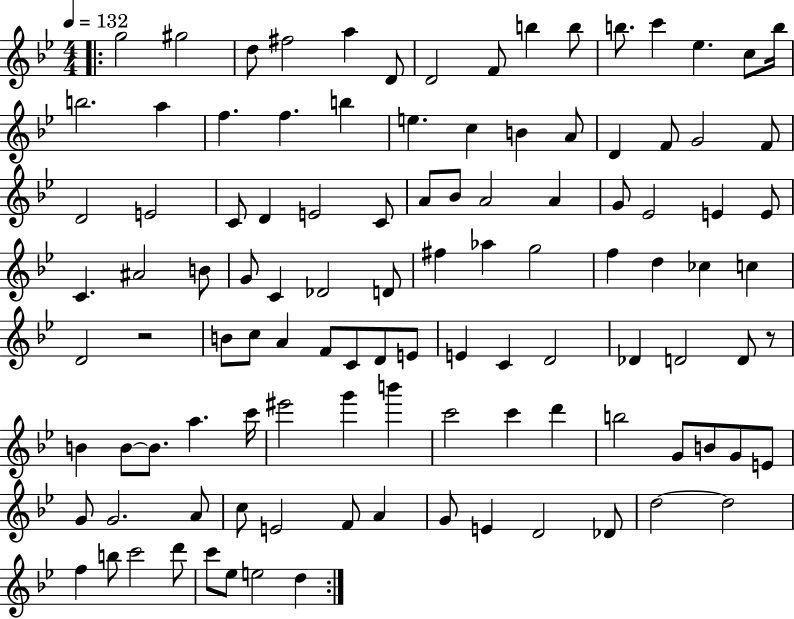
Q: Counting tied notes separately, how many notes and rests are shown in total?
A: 109